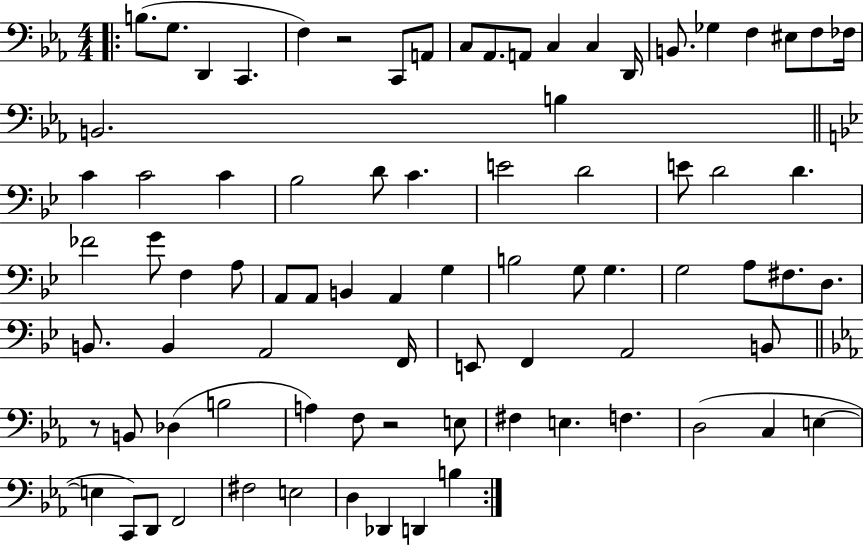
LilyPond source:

{
  \clef bass
  \numericTimeSignature
  \time 4/4
  \key ees \major
  \repeat volta 2 { \bar ".|:" b8.( g8. d,4 c,4. | f4) r2 c,8 a,8 | c8 aes,8. a,8 c4 c4 d,16 | b,8. ges4 f4 eis8 f8 fes16 | \break b,2. b4 | \bar "||" \break \key g \minor c'4 c'2 c'4 | bes2 d'8 c'4. | e'2 d'2 | e'8 d'2 d'4. | \break fes'2 g'8 f4 a8 | a,8 a,8 b,4 a,4 g4 | b2 g8 g4. | g2 a8 fis8. d8. | \break b,8. b,4 a,2 f,16 | e,8 f,4 a,2 b,8 | \bar "||" \break \key c \minor r8 b,8 des4( b2 | a4) f8 r2 e8 | fis4 e4. f4. | d2( c4 e4~ | \break e4 c,8) d,8 f,2 | fis2 e2 | d4 des,4 d,4 b4 | }
}